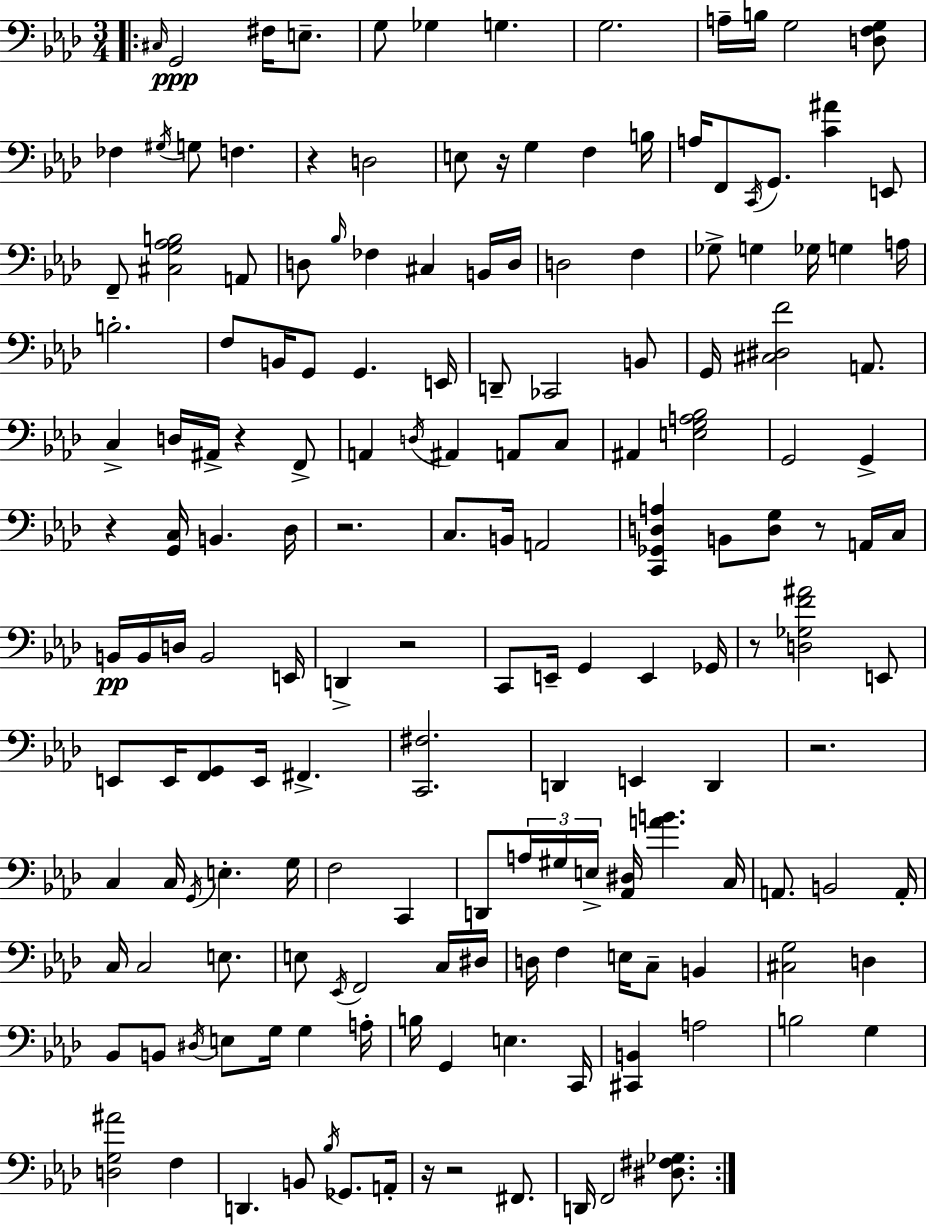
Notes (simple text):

{C#3/s} G2/h F#3/s E3/e. G3/e Gb3/q G3/q. G3/h. A3/s B3/s G3/h [D3,F3,G3]/e Fb3/q {G#3/s} G3/e F3/q. R/q D3/h E3/e R/s G3/q F3/q B3/s A3/s F2/e {C2/s} G2/e. [C4,A#4]/q E2/e F2/e [C#3,G3,Ab3,B3]/h A2/e D3/e {Bb3/s} Fb3/q C#3/q B2/s D3/s D3/h F3/q Gb3/e G3/q Gb3/s G3/q A3/s B3/h. F3/e B2/s G2/e G2/q. E2/s D2/e Cb2/h B2/e G2/s [C#3,D#3,F4]/h A2/e. C3/q D3/s A#2/s R/q F2/e A2/q {D3/s} A#2/q A2/e C3/e A#2/q [E3,G3,A3,Bb3]/h G2/h G2/q R/q [G2,C3]/s B2/q. Db3/s R/h. C3/e. B2/s A2/h [C2,Gb2,D3,A3]/q B2/e [D3,G3]/e R/e A2/s C3/s B2/s B2/s D3/s B2/h E2/s D2/q R/h C2/e E2/s G2/q E2/q Gb2/s R/e [D3,Gb3,F4,A#4]/h E2/e E2/e E2/s [F2,G2]/e E2/s F#2/q. [C2,F#3]/h. D2/q E2/q D2/q R/h. C3/q C3/s {G2/s} E3/q. G3/s F3/h C2/q D2/e 3(A3/s G#3/s E3/s) [Ab2,D#3]/s [A4,B4]/q. C3/s A2/e. B2/h A2/s C3/s C3/h E3/e. E3/e {Eb2/s} F2/h C3/s D#3/s D3/s F3/q E3/s C3/e B2/q [C#3,G3]/h D3/q Bb2/e B2/e {D#3/s} E3/e G3/s G3/q A3/s B3/s G2/q E3/q. C2/s [C#2,B2]/q A3/h B3/h G3/q [D3,G3,A#4]/h F3/q D2/q. B2/e {Bb3/s} Gb2/e. A2/s R/s R/h F#2/e. D2/s F2/h [D#3,F#3,Gb3]/e.